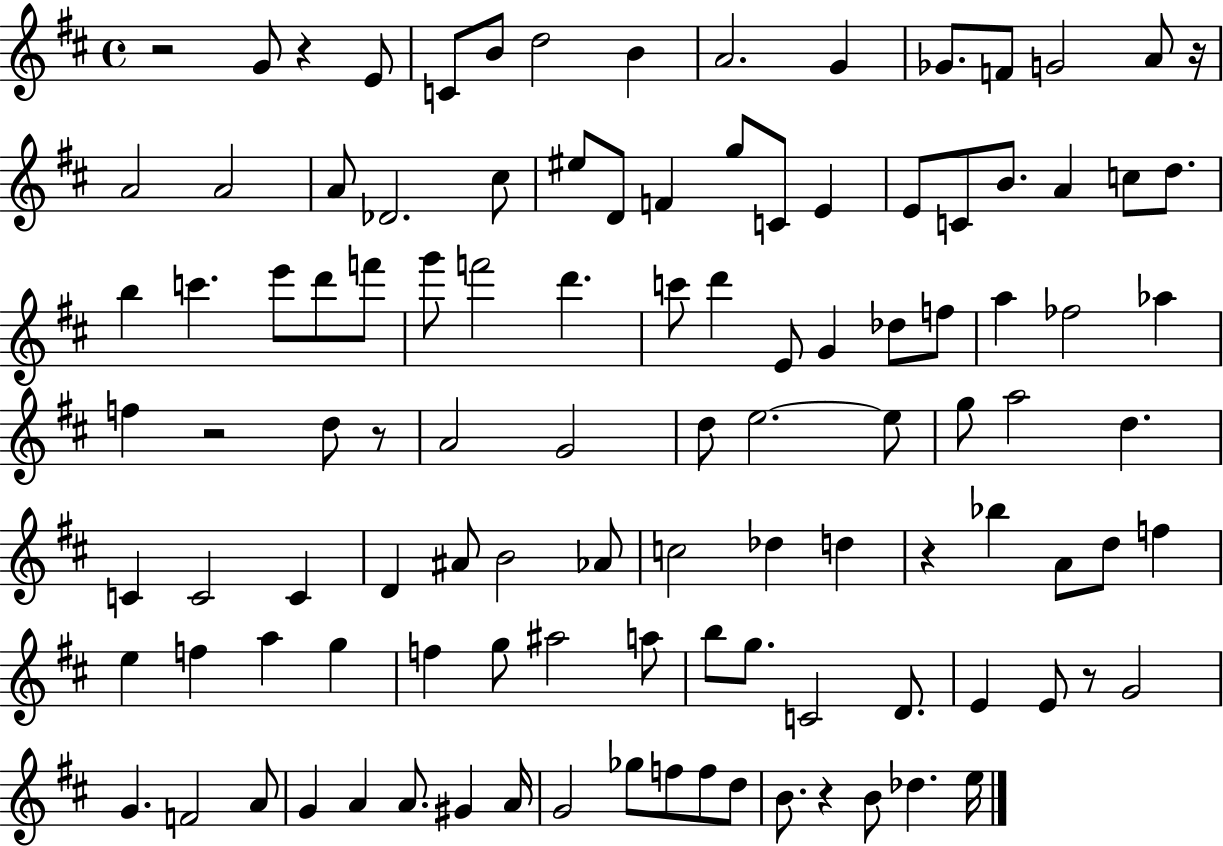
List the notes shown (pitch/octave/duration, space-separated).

R/h G4/e R/q E4/e C4/e B4/e D5/h B4/q A4/h. G4/q Gb4/e. F4/e G4/h A4/e R/s A4/h A4/h A4/e Db4/h. C#5/e E#5/e D4/e F4/q G5/e C4/e E4/q E4/e C4/e B4/e. A4/q C5/e D5/e. B5/q C6/q. E6/e D6/e F6/e G6/e F6/h D6/q. C6/e D6/q E4/e G4/q Db5/e F5/e A5/q Fb5/h Ab5/q F5/q R/h D5/e R/e A4/h G4/h D5/e E5/h. E5/e G5/e A5/h D5/q. C4/q C4/h C4/q D4/q A#4/e B4/h Ab4/e C5/h Db5/q D5/q R/q Bb5/q A4/e D5/e F5/q E5/q F5/q A5/q G5/q F5/q G5/e A#5/h A5/e B5/e G5/e. C4/h D4/e. E4/q E4/e R/e G4/h G4/q. F4/h A4/e G4/q A4/q A4/e. G#4/q A4/s G4/h Gb5/e F5/e F5/e D5/e B4/e. R/q B4/e Db5/q. E5/s